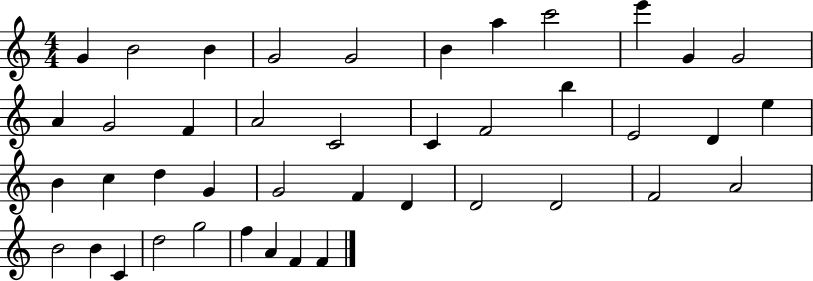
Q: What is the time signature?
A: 4/4